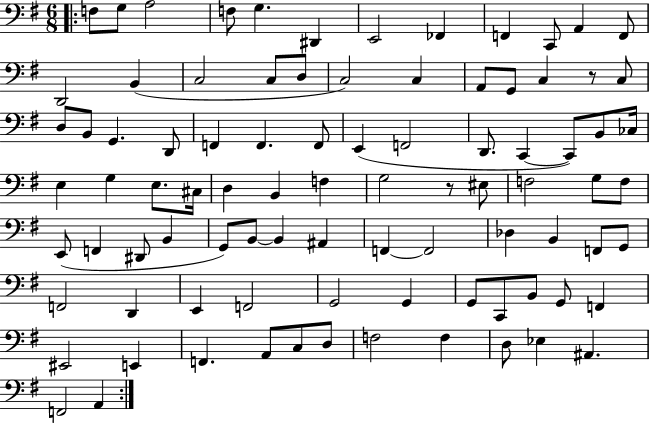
F3/e G3/e A3/h F3/e G3/q. D#2/q E2/h Fb2/q F2/q C2/e A2/q F2/e D2/h B2/q C3/h C3/e D3/e C3/h C3/q A2/e G2/e C3/q R/e C3/e D3/e B2/e G2/q. D2/e F2/q F2/q. F2/e E2/q F2/h D2/e. C2/q C2/e B2/e Cb3/s E3/q G3/q E3/e. C#3/s D3/q B2/q F3/q G3/h R/e E#3/e F3/h G3/e F3/e E2/e F2/q D#2/e B2/q G2/e B2/e B2/q A#2/q F2/q F2/h Db3/q B2/q F2/e G2/e F2/h D2/q E2/q F2/h G2/h G2/q G2/e C2/e B2/e G2/e F2/q E#2/h E2/q F2/q. A2/e C3/e D3/e F3/h F3/q D3/e Eb3/q A#2/q. F2/h A2/q